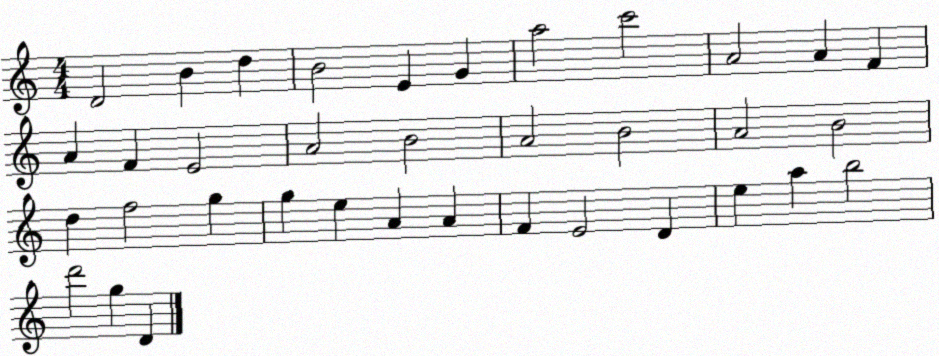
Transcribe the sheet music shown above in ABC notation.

X:1
T:
M:4/4
L:1/8
K:C
D4 B2 d2 | B4 E2 G2 | a4 c'4 | A4 A2 F2 |
A2 F2 E4 | A4 B4 | A4 B4 | A4 B4 |
d2 f4 g2 | g2 e2 A2 A2 | F2 E4 D2 | e2 a2 b4 |
d'4 g2 D2 |]